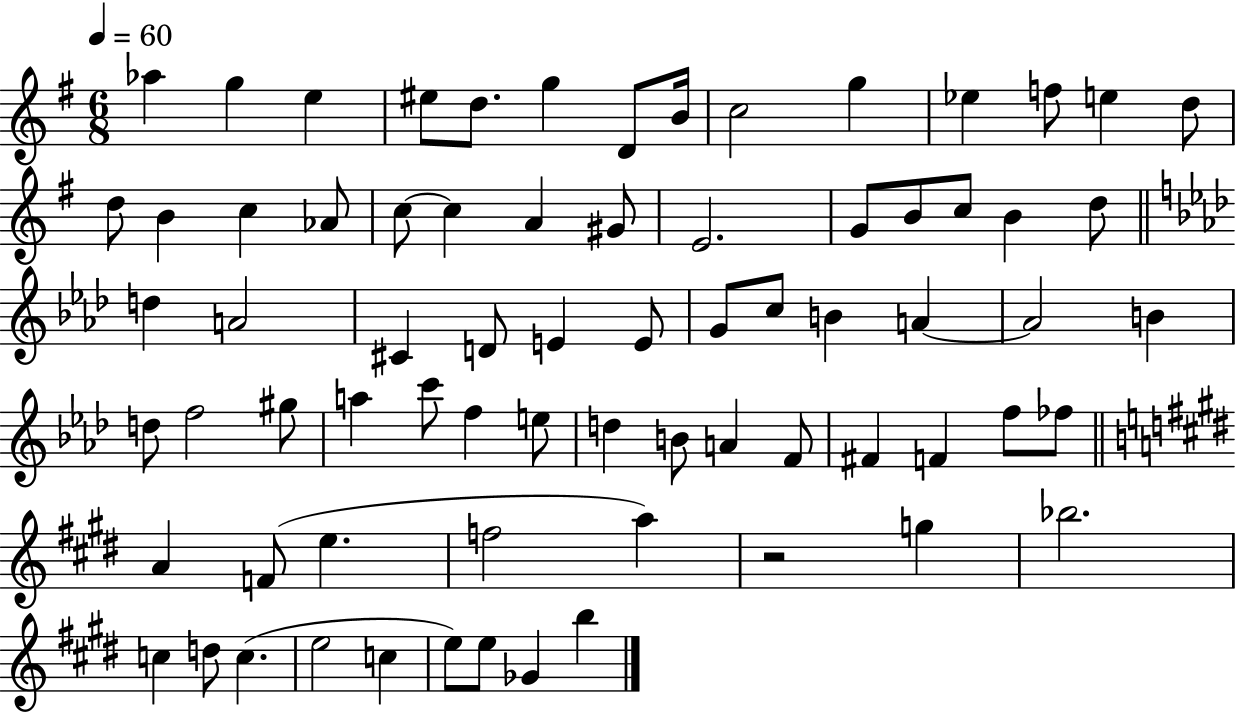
Ab5/q G5/q E5/q E#5/e D5/e. G5/q D4/e B4/s C5/h G5/q Eb5/q F5/e E5/q D5/e D5/e B4/q C5/q Ab4/e C5/e C5/q A4/q G#4/e E4/h. G4/e B4/e C5/e B4/q D5/e D5/q A4/h C#4/q D4/e E4/q E4/e G4/e C5/e B4/q A4/q A4/h B4/q D5/e F5/h G#5/e A5/q C6/e F5/q E5/e D5/q B4/e A4/q F4/e F#4/q F4/q F5/e Fb5/e A4/q F4/e E5/q. F5/h A5/q R/h G5/q Bb5/h. C5/q D5/e C5/q. E5/h C5/q E5/e E5/e Gb4/q B5/q